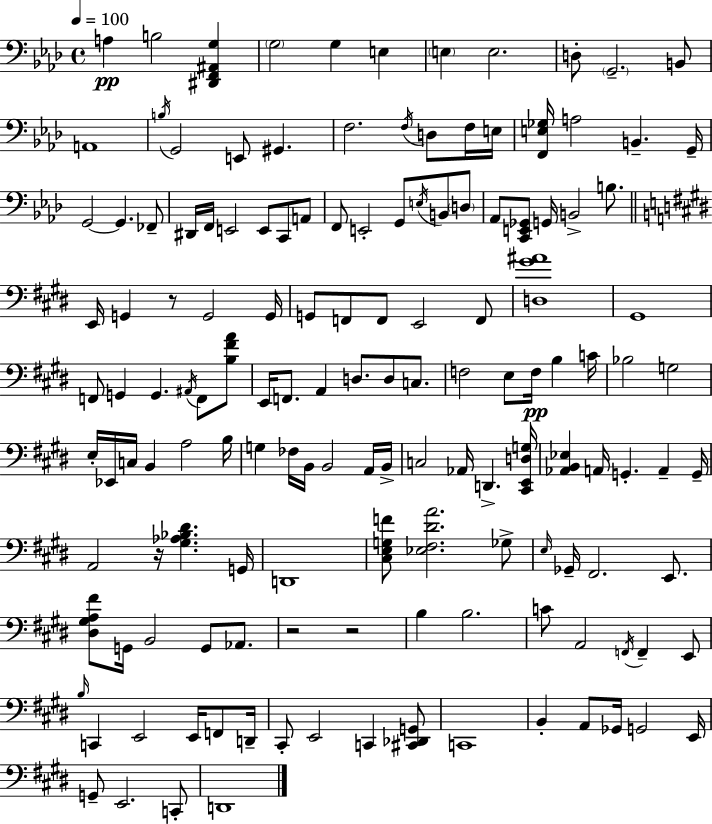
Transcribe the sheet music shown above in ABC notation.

X:1
T:
M:C
L:1/8
Q:1/4=100
K:Fm clef=bass
!pp!=A,2 =B,4 [^D,,F,,^A,,G,]2 | G,4 G,2 =E,2 | =E,2 =E,6 | .=D, !tenuto!G,,6 =B,, |
=A,,8 | {/=B,/2} G,,4 =E,, ^G,,3 | F,6 {/F,/2} =D, F,/2 =E,/2 | [F,,=E,_G,]/2 =A,4 !tenuto!=B,,3 !tenuto!=G,,/2 |
G,,4- G,,3 !tenuto!_F,, | ^D,,/2 F,,/2 =E,,4 =E,, C,, =A,, | F,, .=E,,4 G,, {/=E,/2} =B,, =D, | A,, [C,,=E,,_G,,] =G,,/2 !accent!=B,,4 =B,3/2 ||
K:E clef=bass
E,,/2 =G,,2 z =G,,4 =G,,/2 | =G,, =F,, =F,, E,,4 =F,, | [=D,G^A]8 | G,,8 |
=F,, =G,,2 =G,,3 {/^A,,/2} =F,, [B,^F=A] | E,,/2 =F,,3/2 A,,2 =D,3/2 =D, =C,3/2 | =F,4 E, !pp!=F,/2 B,2 =C/2 | _B,4 =G,4 |
.E,/2 _E,,/2 =C,/2 B,,2 A,4 B,/2 | =G,2 _F,/2 B,,/2 B,,4 A,,/2 !accent!B,,/2 | =C,4 _A,,/2 !accent!=D,,3 [^C,,E,,=D,=G,]/2 | [_A,,B,,_E,]2 =A,,/2 .=G,,3 !tenuto!=A,,2 !tenuto!=G,,/2 |
A,,4 z/2 [G,_A,_B,D]3 =G,,/2 | =D,,8 | [C,E,=G,=F] [_E,^F,DA]6 !accent!_G, | {E,/2} !tenuto!_G,,/2 F,,6 E,,3/2 |
[D,G,A,F] =G,,/2 B,,4 =G,, _A,,3/2 | z4 z4 | B,2 B,6 | =C A,,4 {/=F,,/2} !tenuto!=F,,2 E,, |
{B,/2} =C,,2 E,,4 E,,/2 =F,, !tenuto!=D,,/2 | .C,, E,,4 =C,,2 [^C,,_D,,=G,,] | =C,,8 | .B,,2 A,, _G,,/2 =G,,4 E,,/2 |
!tenuto!=G,, E,,6 .=C,, | =D,,8 |]